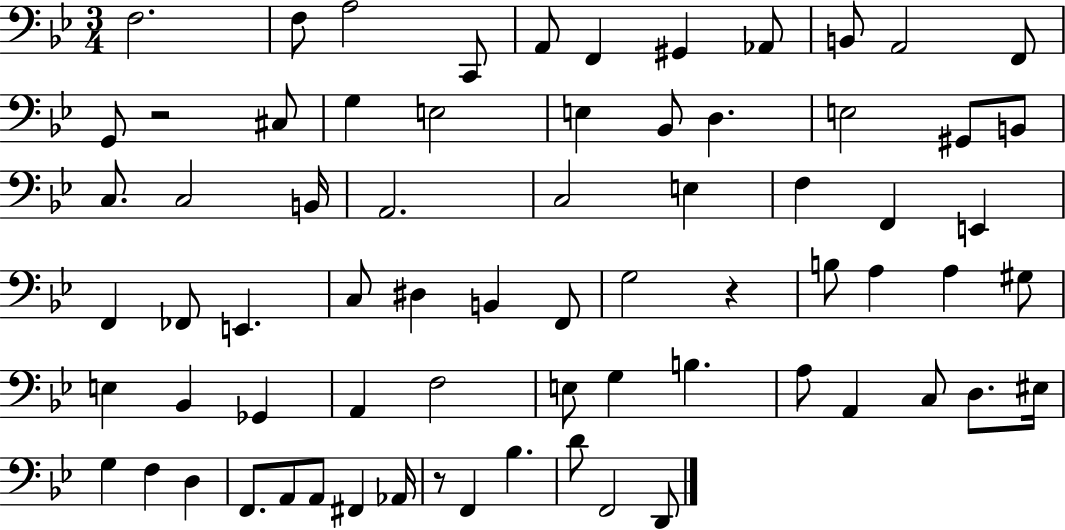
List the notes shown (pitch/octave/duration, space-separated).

F3/h. F3/e A3/h C2/e A2/e F2/q G#2/q Ab2/e B2/e A2/h F2/e G2/e R/h C#3/e G3/q E3/h E3/q Bb2/e D3/q. E3/h G#2/e B2/e C3/e. C3/h B2/s A2/h. C3/h E3/q F3/q F2/q E2/q F2/q Fb2/e E2/q. C3/e D#3/q B2/q F2/e G3/h R/q B3/e A3/q A3/q G#3/e E3/q Bb2/q Gb2/q A2/q F3/h E3/e G3/q B3/q. A3/e A2/q C3/e D3/e. E#3/s G3/q F3/q D3/q F2/e. A2/e A2/e F#2/q Ab2/s R/e F2/q Bb3/q. D4/e F2/h D2/e